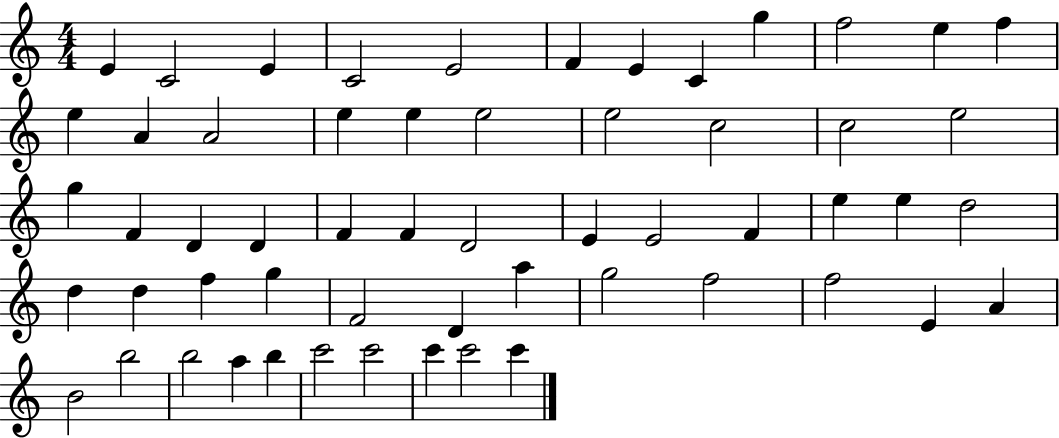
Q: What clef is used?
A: treble